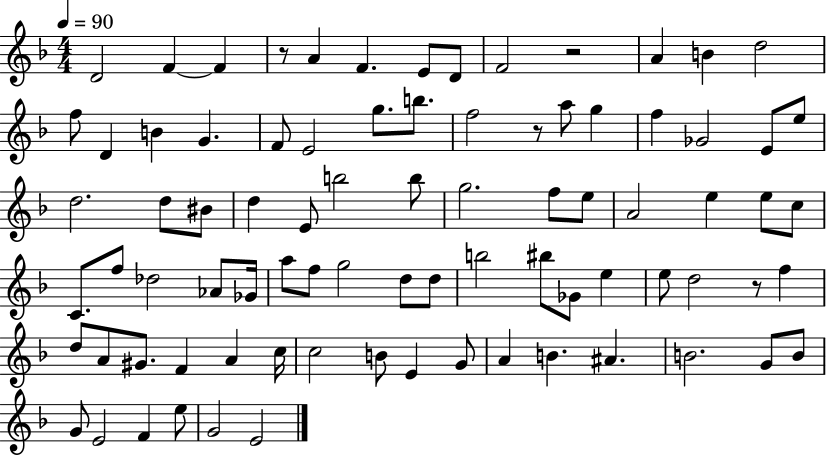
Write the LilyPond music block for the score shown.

{
  \clef treble
  \numericTimeSignature
  \time 4/4
  \key f \major
  \tempo 4 = 90
  d'2 f'4~ f'4 | r8 a'4 f'4. e'8 d'8 | f'2 r2 | a'4 b'4 d''2 | \break f''8 d'4 b'4 g'4. | f'8 e'2 g''8. b''8. | f''2 r8 a''8 g''4 | f''4 ges'2 e'8 e''8 | \break d''2. d''8 bis'8 | d''4 e'8 b''2 b''8 | g''2. f''8 e''8 | a'2 e''4 e''8 c''8 | \break c'8. f''8 des''2 aes'8 ges'16 | a''8 f''8 g''2 d''8 d''8 | b''2 bis''8 ges'8 e''4 | e''8 d''2 r8 f''4 | \break d''8 a'8 gis'8. f'4 a'4 c''16 | c''2 b'8 e'4 g'8 | a'4 b'4. ais'4. | b'2. g'8 b'8 | \break g'8 e'2 f'4 e''8 | g'2 e'2 | \bar "|."
}